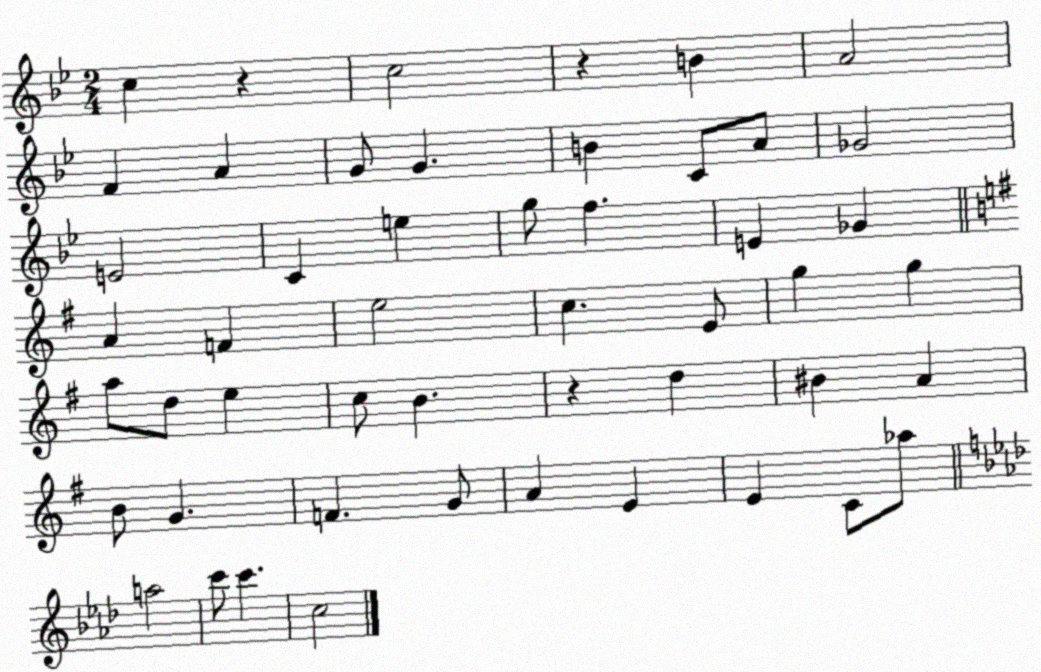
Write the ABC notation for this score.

X:1
T:
M:2/4
L:1/8
K:Bb
c2 z2 | c4 | z2 =B2 | A4 |
F2 A2 | G G3 | =B2 C A | _G4 |
=E4 | C2 =e2 | g f3 | =E2 _G2 ||
K:Em
A2 =F2 | e4 | c3 E | g2 g2 |
a d e2 | c B3 | z2 d2 | ^B2 A2 |
B G3 | =F3 G | A2 E2 | E2 C _a ||
K:Ab
=a4 | c' c'3 | c4 |]